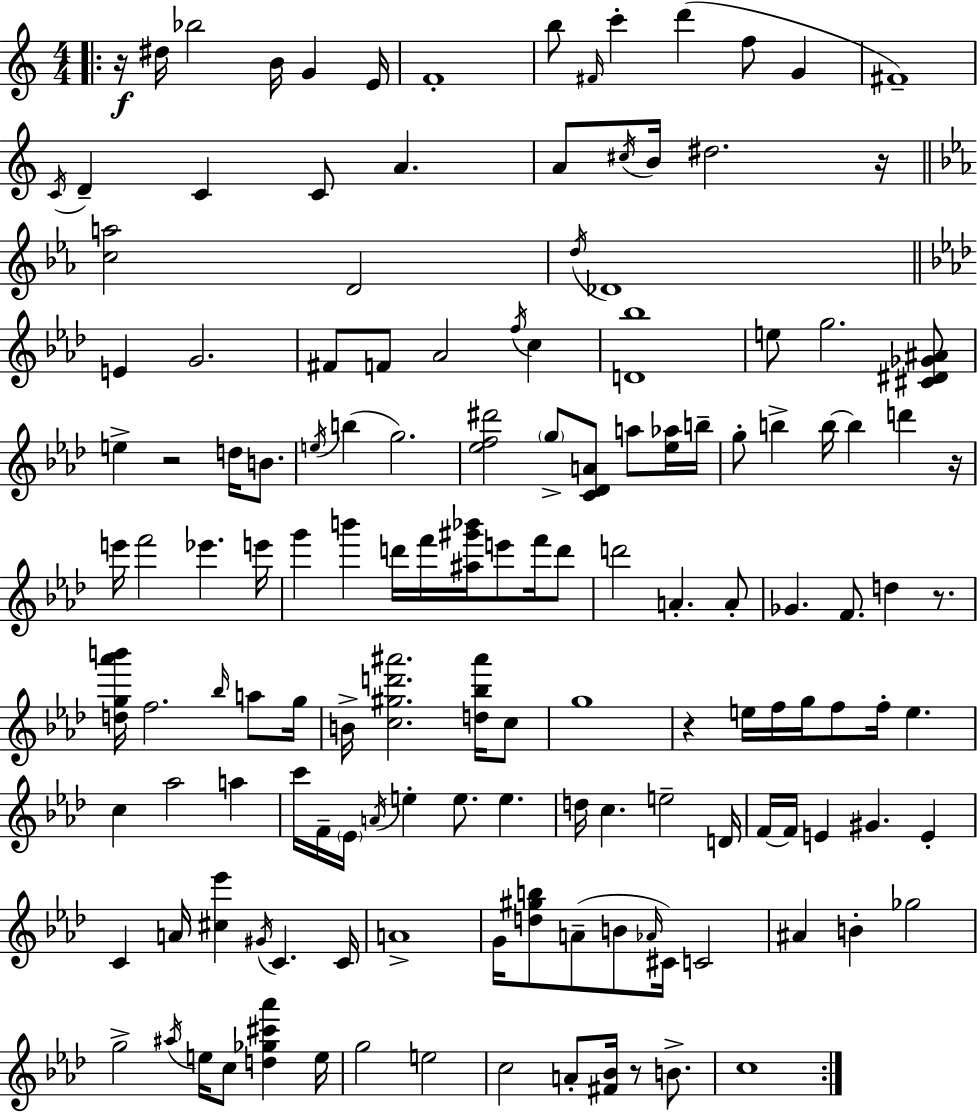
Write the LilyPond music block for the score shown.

{
  \clef treble
  \numericTimeSignature
  \time 4/4
  \key a \minor
  \repeat volta 2 { \bar ".|:" r16\f dis''16 bes''2 b'16 g'4 e'16 | f'1-. | b''8 \grace { fis'16 } c'''4-. d'''4( f''8 g'4 | fis'1--) | \break \acciaccatura { c'16 } d'4-- c'4 c'8 a'4. | a'8 \acciaccatura { cis''16 } b'16 dis''2. r16 | \bar "||" \break \key ees \major <c'' a''>2 d'2 | \acciaccatura { d''16 } des'1 | \bar "||" \break \key f \minor e'4 g'2. | fis'8 f'8 aes'2 \acciaccatura { f''16 } c''4 | <d' bes''>1 | e''8 g''2. <cis' dis' ges' ais'>8 | \break e''4-> r2 d''16 b'8. | \acciaccatura { e''16 }( b''4 g''2.) | <ees'' f'' dis'''>2 \parenthesize g''8-> <c' des' a'>8 a''8 <ees'' aes''>16 b''16-- | g''8-. b''4-> b''16~ b''4 d'''4 r16 | \break e'''16 f'''2 ees'''4. e'''16 | g'''4 b'''4 d'''16 f'''16 <ais'' gis''' bes'''>16 e'''8 f'''16 d'''8 | d'''2 a'4.-. a'8-. | ges'4. f'8. d''4 r8. | \break <d'' g'' aes''' b'''>16 f''2. \grace { bes''16 } a''8 g''16 | b'16-> <c'' gis'' d''' ais'''>2. <d'' bes'' ais'''>16 c''8 | g''1 | r4 e''16 f''16 g''16 f''8 f''16-. e''4. | \break c''4 aes''2 a''4 | c'''16 f'16-- \parenthesize ees'16 \acciaccatura { a'16 } e''4-. e''8. e''4. | d''16 c''4. e''2-- d'16 | f'16~ f'16 e'4 gis'4. e'4-. | \break c'4 a'16 <cis'' ees'''>4 \acciaccatura { gis'16 } c'4. c'16 | a'1-> | g'16 <d'' gis'' b''>8 a'8--( b'8 \grace { aes'16 } cis'16) c'2 | ais'4 b'4-. ges''2 | \break g''2-> \acciaccatura { ais''16 } e''16 c''8 <d'' ges'' cis''' aes'''>4 e''16 | g''2 e''2 | c''2 a'8-. <fis' bes'>16 r8 b'8.-> | c''1 | \break }
}